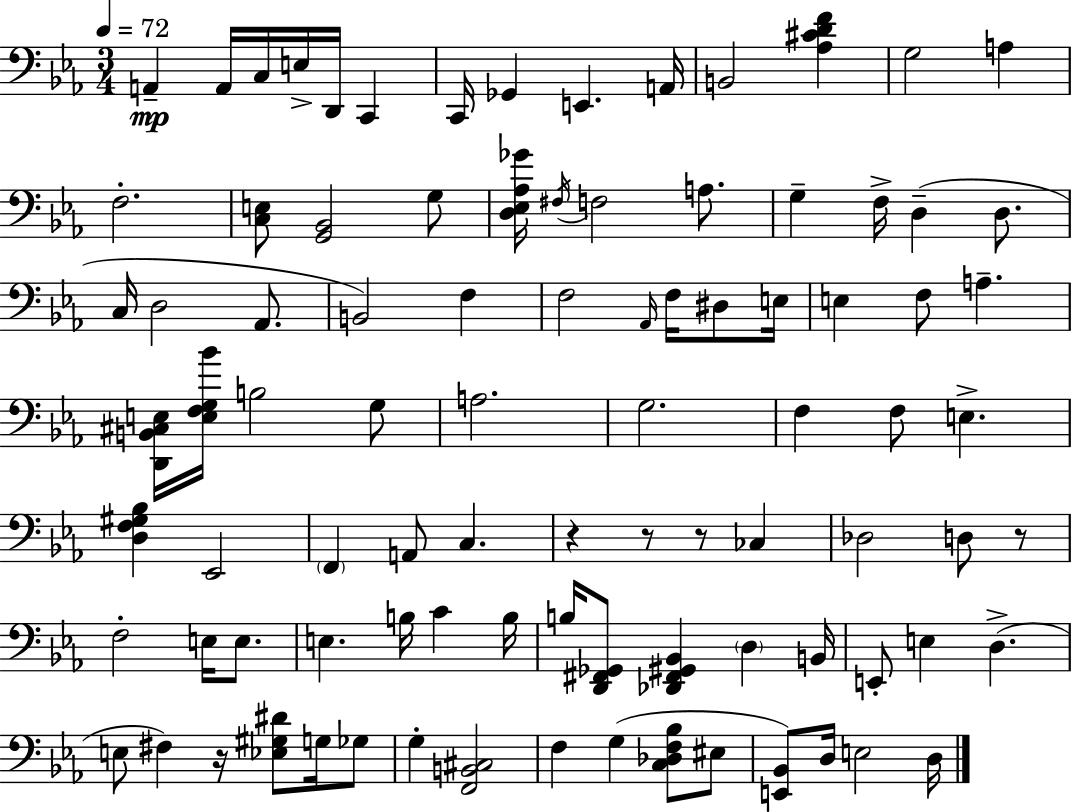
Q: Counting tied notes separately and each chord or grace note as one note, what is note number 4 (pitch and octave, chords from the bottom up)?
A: E3